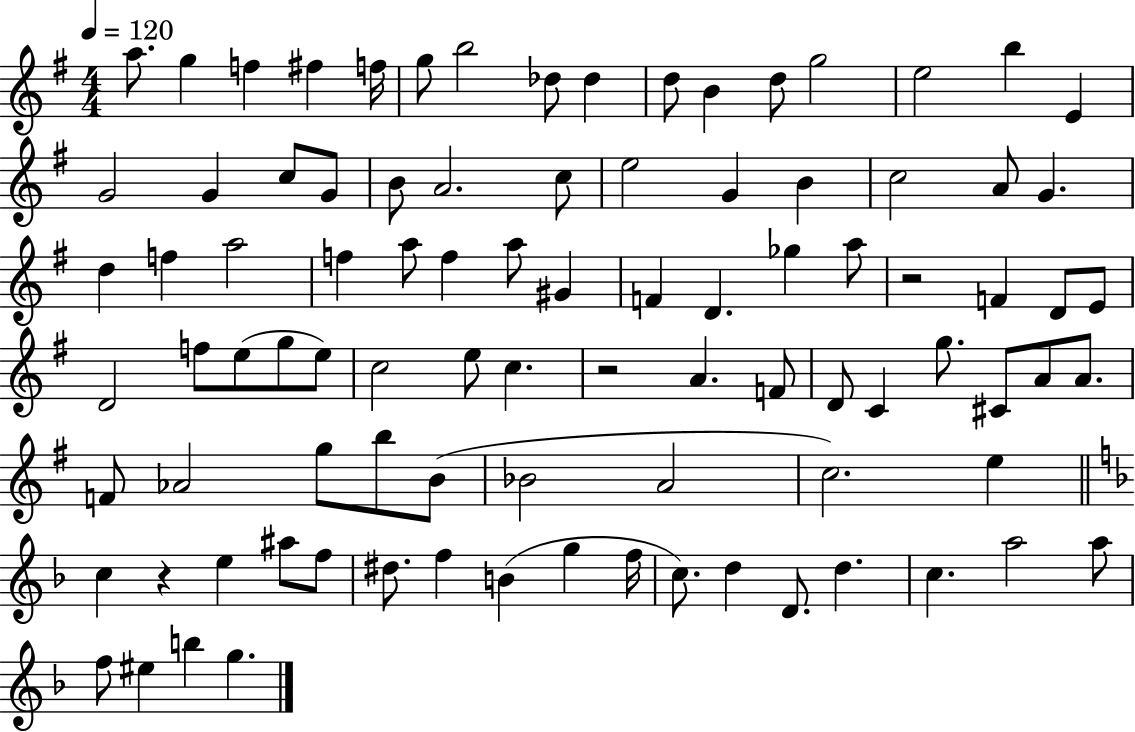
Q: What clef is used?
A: treble